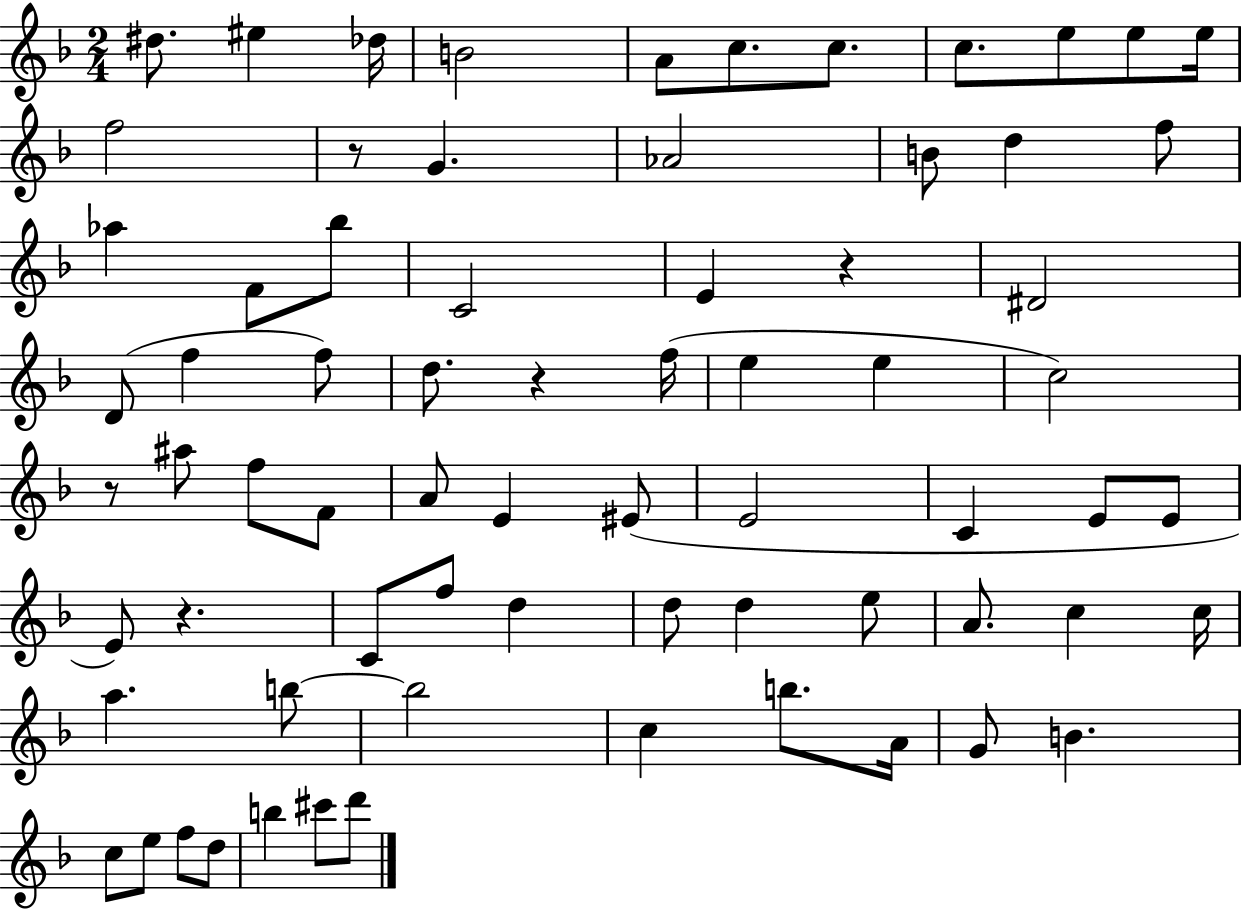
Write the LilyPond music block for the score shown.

{
  \clef treble
  \numericTimeSignature
  \time 2/4
  \key f \major
  dis''8. eis''4 des''16 | b'2 | a'8 c''8. c''8. | c''8. e''8 e''8 e''16 | \break f''2 | r8 g'4. | aes'2 | b'8 d''4 f''8 | \break aes''4 f'8 bes''8 | c'2 | e'4 r4 | dis'2 | \break d'8( f''4 f''8) | d''8. r4 f''16( | e''4 e''4 | c''2) | \break r8 ais''8 f''8 f'8 | a'8 e'4 eis'8( | e'2 | c'4 e'8 e'8 | \break e'8) r4. | c'8 f''8 d''4 | d''8 d''4 e''8 | a'8. c''4 c''16 | \break a''4. b''8~ | b''2 | c''4 b''8. a'16 | g'8 b'4. | \break c''8 e''8 f''8 d''8 | b''4 cis'''8 d'''8 | \bar "|."
}